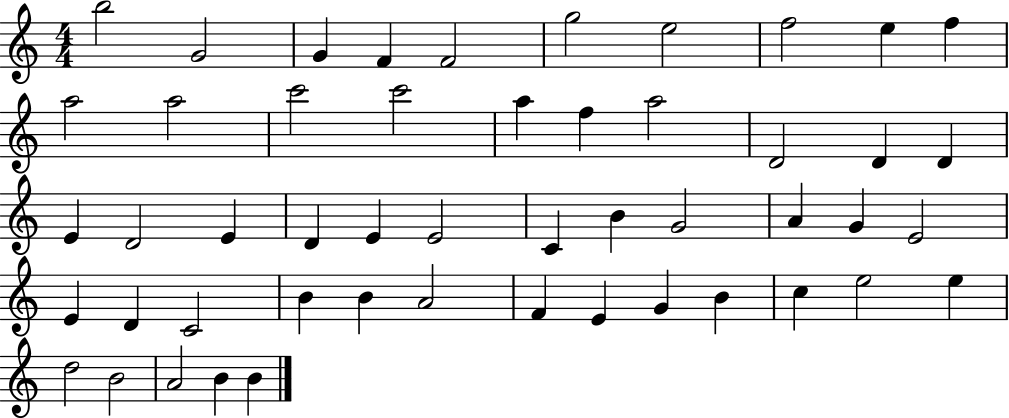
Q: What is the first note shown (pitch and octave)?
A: B5